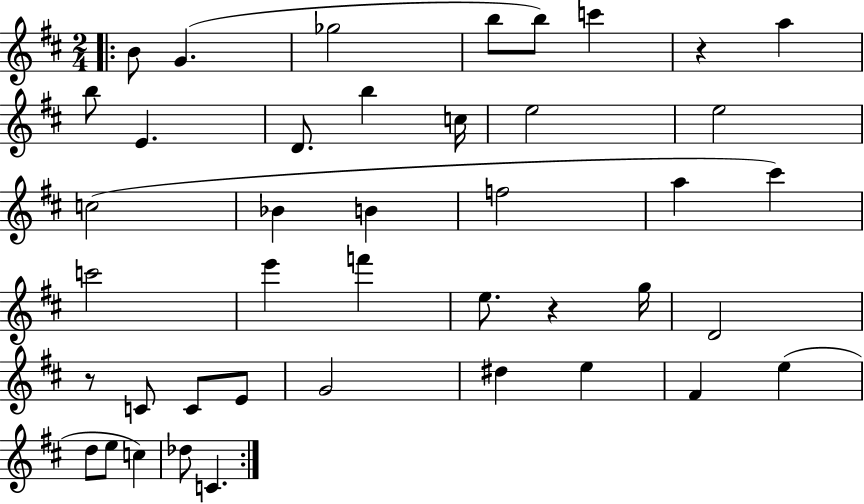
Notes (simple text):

B4/e G4/q. Gb5/h B5/e B5/e C6/q R/q A5/q B5/e E4/q. D4/e. B5/q C5/s E5/h E5/h C5/h Bb4/q B4/q F5/h A5/q C#6/q C6/h E6/q F6/q E5/e. R/q G5/s D4/h R/e C4/e C4/e E4/e G4/h D#5/q E5/q F#4/q E5/q D5/e E5/e C5/q Db5/e C4/q.